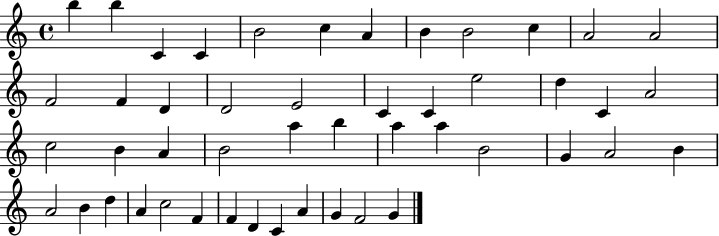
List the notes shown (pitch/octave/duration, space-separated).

B5/q B5/q C4/q C4/q B4/h C5/q A4/q B4/q B4/h C5/q A4/h A4/h F4/h F4/q D4/q D4/h E4/h C4/q C4/q E5/h D5/q C4/q A4/h C5/h B4/q A4/q B4/h A5/q B5/q A5/q A5/q B4/h G4/q A4/h B4/q A4/h B4/q D5/q A4/q C5/h F4/q F4/q D4/q C4/q A4/q G4/q F4/h G4/q